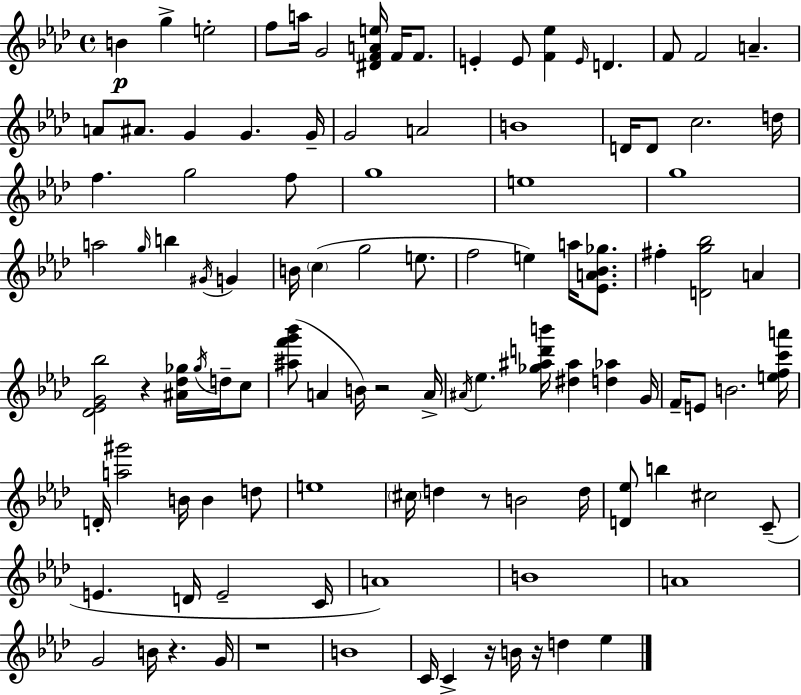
B4/q G5/q E5/h F5/e A5/s G4/h [D#4,F4,A4,E5]/s F4/s F4/e. E4/q E4/e [F4,Eb5]/q {E4/s} D4/q. F4/e F4/h A4/q. A4/e A#4/e. G4/q G4/q. G4/s G4/h A4/h B4/w D4/s D4/e C5/h. D5/s F5/q. G5/h F5/e G5/w E5/w G5/w A5/h {G5/s} B5/q {G#4/s} G4/q B4/s C5/q G5/h E5/e. F5/h E5/q A5/s [Eb4,A4,Bb4,Gb5]/e. F#5/q [D4,G5,Bb5]/h A4/q [Db4,Eb4,G4,Bb5]/h R/q [A#4,Db5,Gb5]/s {Gb5/s} D5/s C5/e [A#5,F6,G6,Bb6]/e A4/q B4/s R/h A4/s {A#4/s} Eb5/q. [Gb5,A#5,D6,B6]/s [D#5,A#5]/q [D5,Ab5]/q G4/s F4/s E4/e B4/h. [E5,F5,C6,A6]/s D4/s [A5,G#6]/h B4/s B4/q D5/e E5/w C#5/s D5/q R/e B4/h D5/s [D4,Eb5]/e B5/q C#5/h C4/e E4/q. D4/s E4/h C4/s A4/w B4/w A4/w G4/h B4/s R/q. G4/s R/w B4/w C4/s C4/q R/s B4/s R/s D5/q Eb5/q